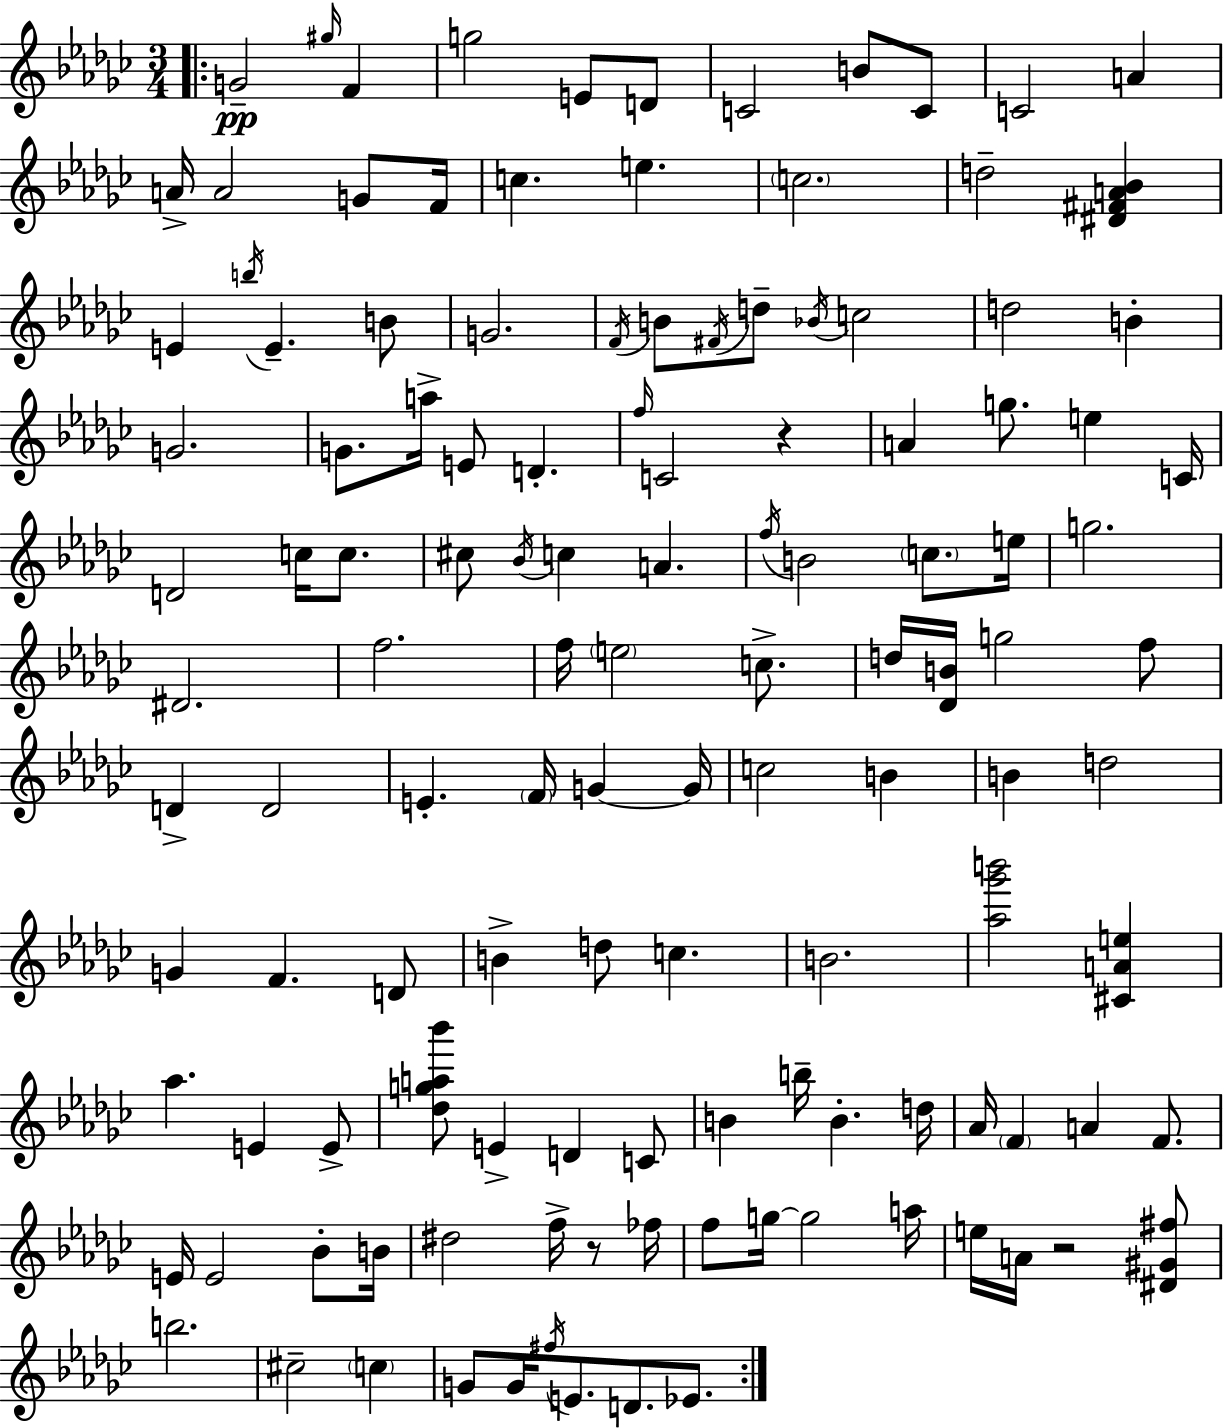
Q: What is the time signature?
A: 3/4